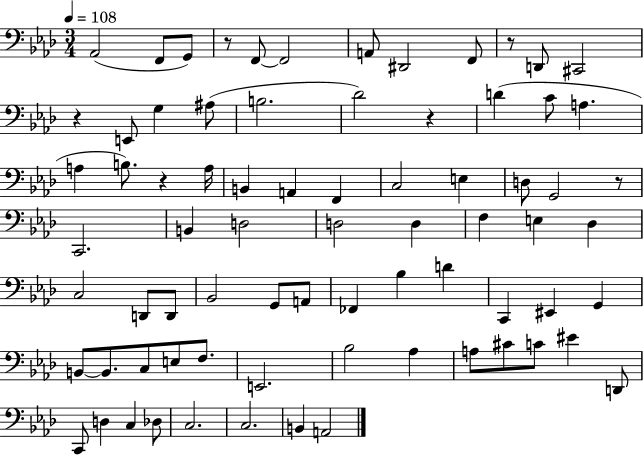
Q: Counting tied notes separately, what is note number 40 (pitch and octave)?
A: Bb2